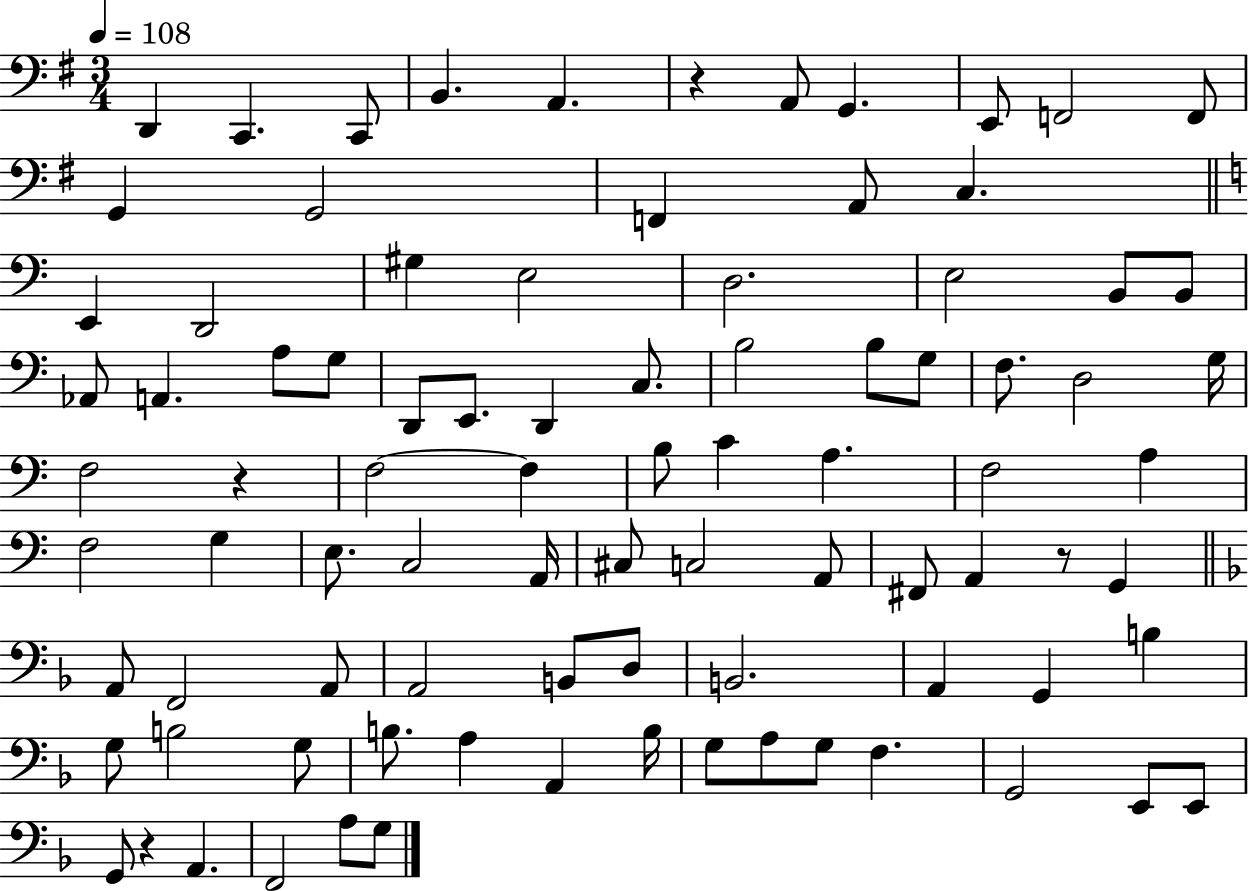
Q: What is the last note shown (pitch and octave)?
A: G3